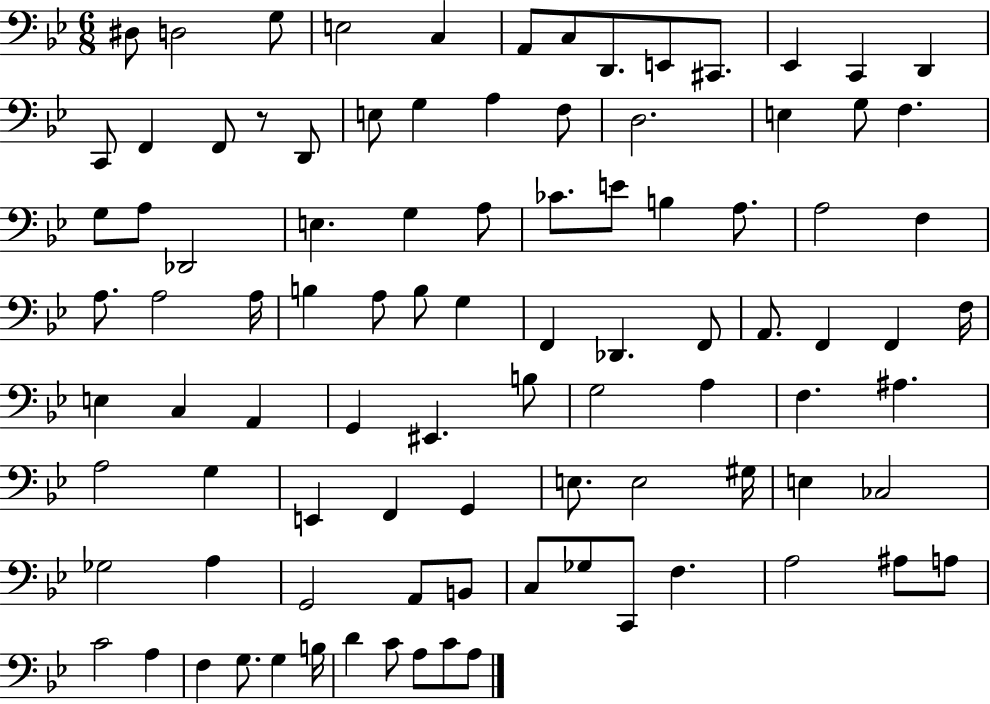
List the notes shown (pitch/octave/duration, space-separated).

D#3/e D3/h G3/e E3/h C3/q A2/e C3/e D2/e. E2/e C#2/e. Eb2/q C2/q D2/q C2/e F2/q F2/e R/e D2/e E3/e G3/q A3/q F3/e D3/h. E3/q G3/e F3/q. G3/e A3/e Db2/h E3/q. G3/q A3/e Cb4/e. E4/e B3/q A3/e. A3/h F3/q A3/e. A3/h A3/s B3/q A3/e B3/e G3/q F2/q Db2/q. F2/e A2/e. F2/q F2/q F3/s E3/q C3/q A2/q G2/q E#2/q. B3/e G3/h A3/q F3/q. A#3/q. A3/h G3/q E2/q F2/q G2/q E3/e. E3/h G#3/s E3/q Cb3/h Gb3/h A3/q G2/h A2/e B2/e C3/e Gb3/e C2/e F3/q. A3/h A#3/e A3/e C4/h A3/q F3/q G3/e. G3/q B3/s D4/q C4/e A3/e C4/e A3/e